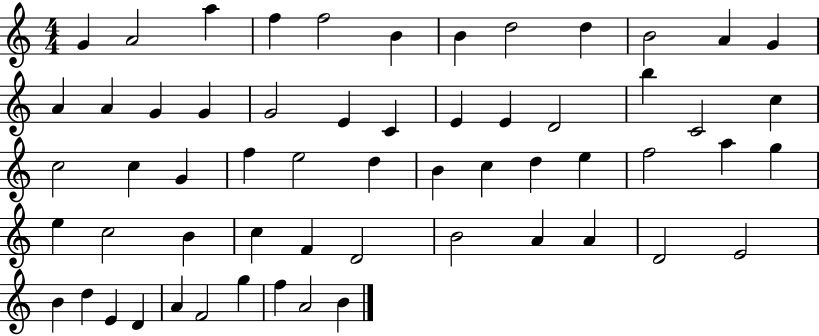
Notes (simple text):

G4/q A4/h A5/q F5/q F5/h B4/q B4/q D5/h D5/q B4/h A4/q G4/q A4/q A4/q G4/q G4/q G4/h E4/q C4/q E4/q E4/q D4/h B5/q C4/h C5/q C5/h C5/q G4/q F5/q E5/h D5/q B4/q C5/q D5/q E5/q F5/h A5/q G5/q E5/q C5/h B4/q C5/q F4/q D4/h B4/h A4/q A4/q D4/h E4/h B4/q D5/q E4/q D4/q A4/q F4/h G5/q F5/q A4/h B4/q